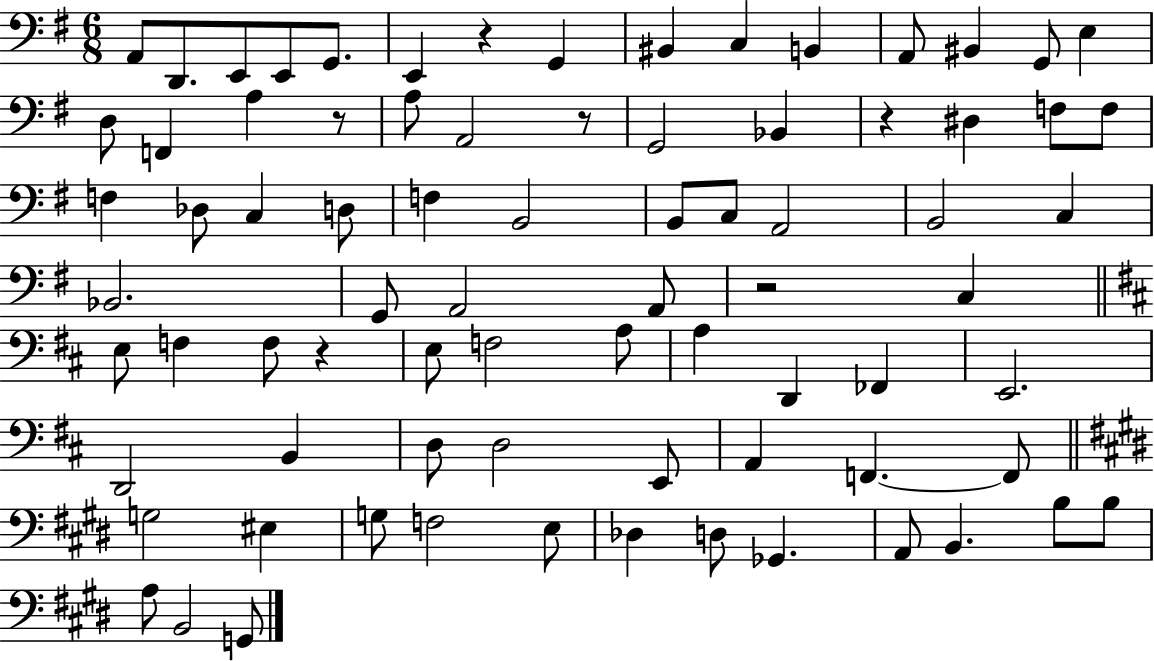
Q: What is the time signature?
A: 6/8